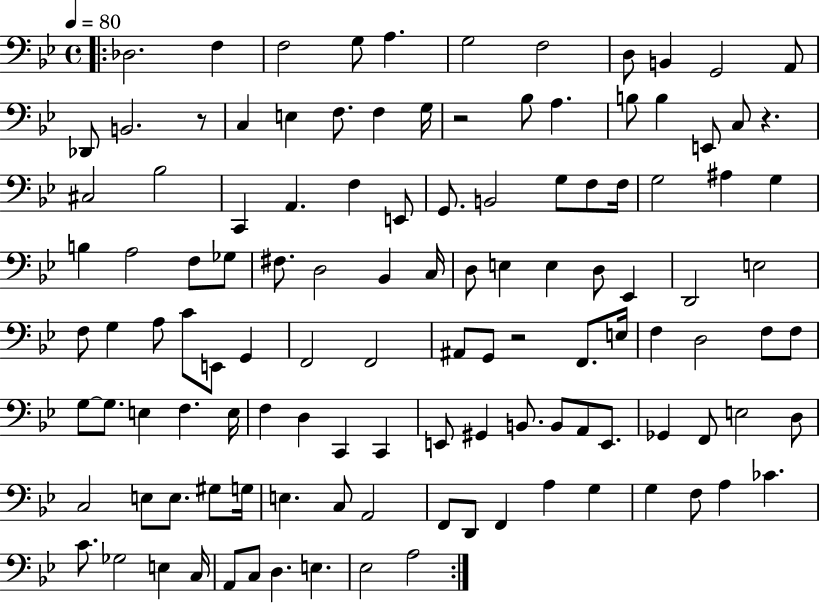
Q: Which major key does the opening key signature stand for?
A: Bb major